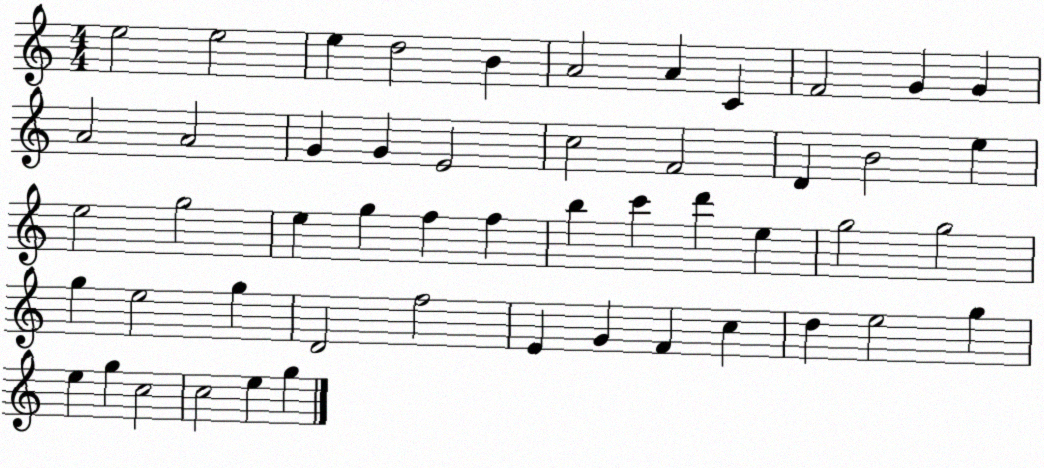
X:1
T:
M:4/4
L:1/8
K:C
e4 e4 | e2 d4 B2 | A4 A2 C2 | F4 G2 G2 |
A4 A4 | G2 G2 E4 | c4 F4 | D2 B4 e2 |
e4 g4 | e2 g2 f2 f2 | b2 c'2 d'2 e2 | g4 g4 |
g2 e4 g2 | D4 f4 | E2 G2 F2 c2 | d2 e4 g2 |
e2 g2 c4 | c4 e2 g2 |]